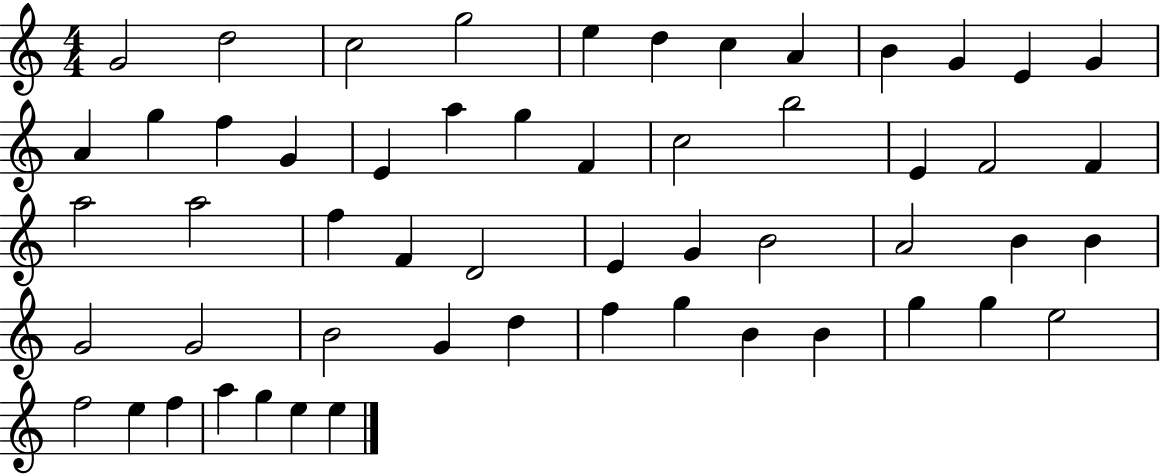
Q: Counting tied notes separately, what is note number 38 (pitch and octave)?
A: G4